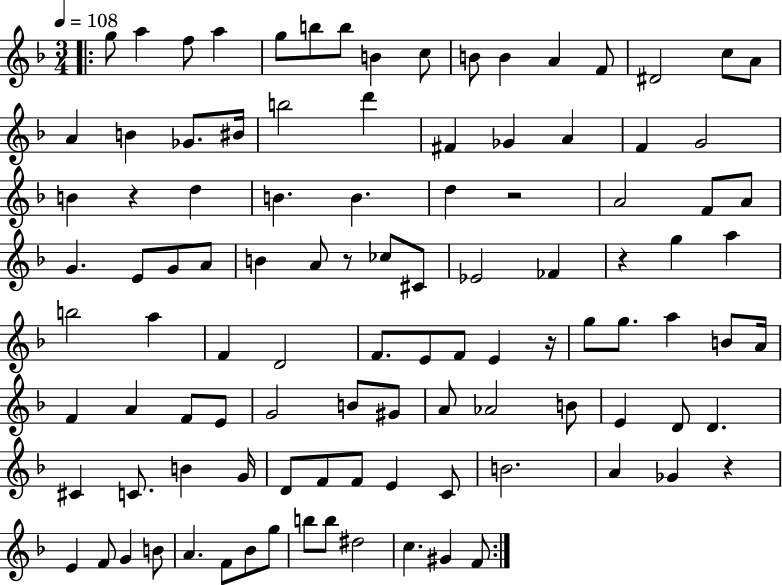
X:1
T:
M:3/4
L:1/8
Q:1/4=108
K:F
|: g a2 f a2 | g =b =b =B2 c | =B =B2 A2 F | ^D4 c A |
A2 =B2 _G3/2 ^B/2 | =b4 d'2 | ^F2 _G2 A2 | F2 G4 |
=B2 z2 d2 | =B3 =B3 | d2 z4 | A4 F A |
G3 E G A | =B2 A z _c ^C | _E4 _F2 | z2 g2 a2 |
=b4 a2 | F2 D4 | F3/2 E F E2 z/2 | g g3/2 a2 =B A/2 |
F2 A2 F E | G4 =B ^G | A _A4 =B | E2 D D3 |
^C2 =C3/2 =B2 G/2 | D F F E2 C | =B6 | A2 _G2 z2 |
E2 F G2 =B | A3 F B g | =b =b ^d4 | c3 ^G2 F :|